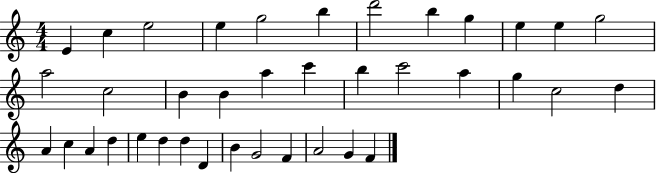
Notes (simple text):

E4/q C5/q E5/h E5/q G5/h B5/q D6/h B5/q G5/q E5/q E5/q G5/h A5/h C5/h B4/q B4/q A5/q C6/q B5/q C6/h A5/q G5/q C5/h D5/q A4/q C5/q A4/q D5/q E5/q D5/q D5/q D4/q B4/q G4/h F4/q A4/h G4/q F4/q